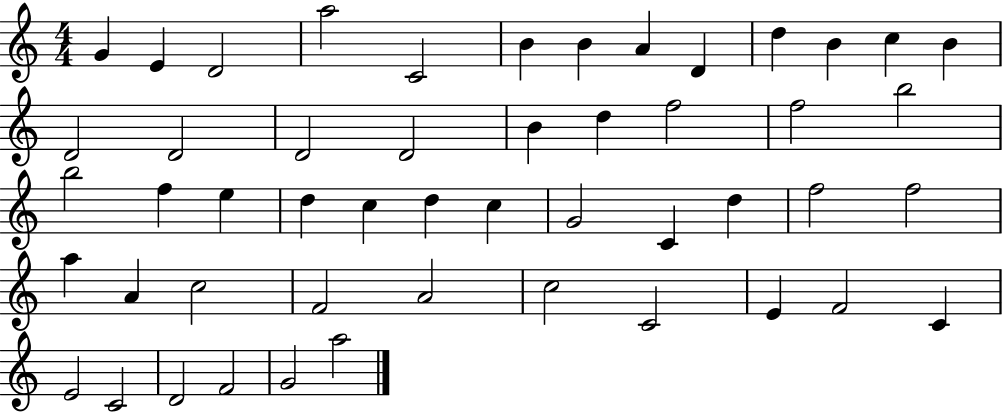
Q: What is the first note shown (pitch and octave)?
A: G4